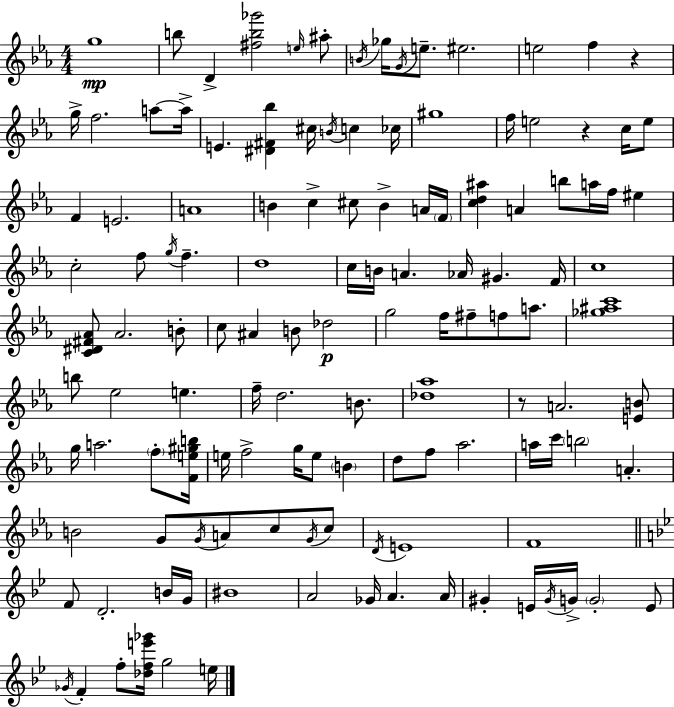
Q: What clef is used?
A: treble